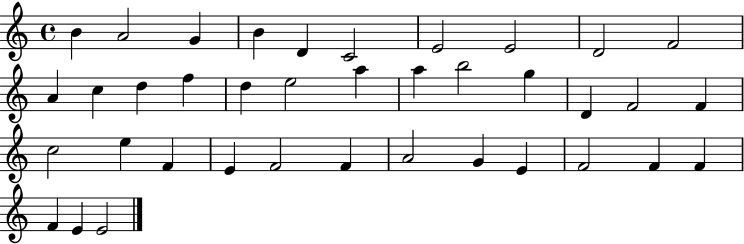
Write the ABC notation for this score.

X:1
T:
M:C
L:1/8
K:C
B2 A4 G2 | B2 D2 C4 | E4 E4 | D4 F4 |
A2 c2 d2 f2 | d2 e4 a2 | a2 b4 g2 | D2 F4 F2 |
c4 e2 F2 | E2 F4 F2 | A4 G2 E2 | F4 F2 F2 |
F2 E2 E4 |]